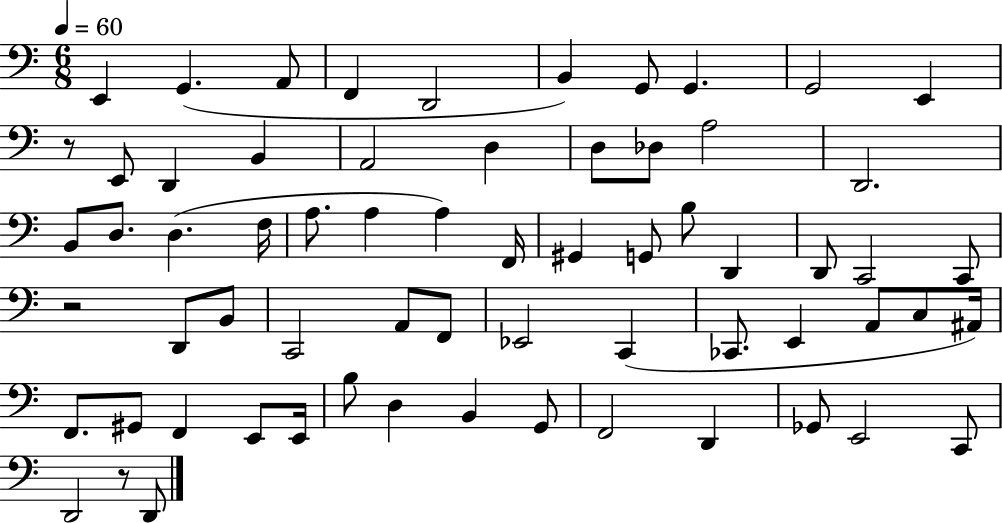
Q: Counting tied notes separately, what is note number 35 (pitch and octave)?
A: D2